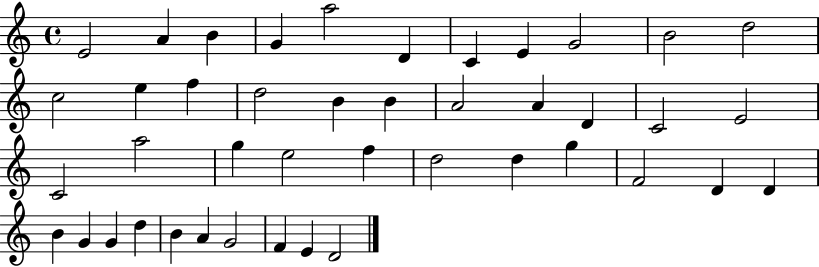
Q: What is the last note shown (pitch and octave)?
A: D4